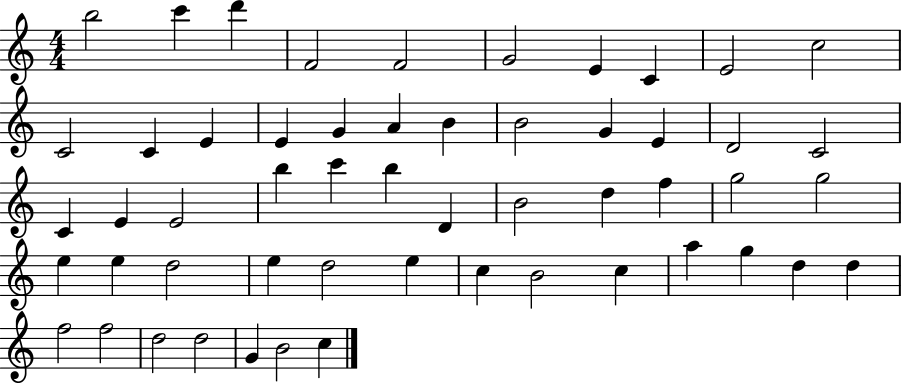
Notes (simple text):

B5/h C6/q D6/q F4/h F4/h G4/h E4/q C4/q E4/h C5/h C4/h C4/q E4/q E4/q G4/q A4/q B4/q B4/h G4/q E4/q D4/h C4/h C4/q E4/q E4/h B5/q C6/q B5/q D4/q B4/h D5/q F5/q G5/h G5/h E5/q E5/q D5/h E5/q D5/h E5/q C5/q B4/h C5/q A5/q G5/q D5/q D5/q F5/h F5/h D5/h D5/h G4/q B4/h C5/q